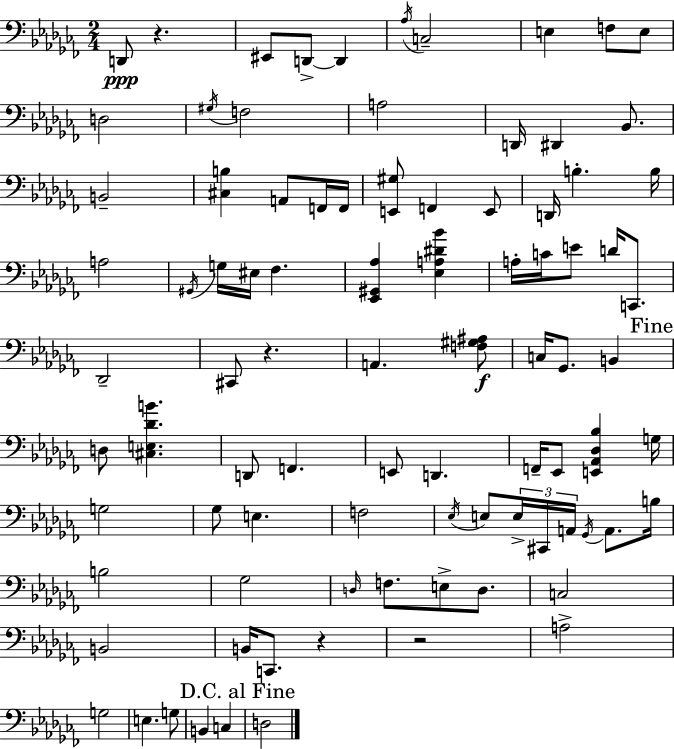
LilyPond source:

{
  \clef bass
  \numericTimeSignature
  \time 2/4
  \key aes \minor
  d,8\ppp r4. | eis,8 d,8->~ d,4 | \acciaccatura { aes16 } c2-- | e4 f8 e8 | \break d2 | \acciaccatura { gis16 } f2 | a2 | d,16 dis,4 bes,8. | \break b,2-- | <cis b>4 a,8 f,16 f,16 | <e, gis>8 f,4 e,8 | d,16 b4.-. b16 | \break a2 | \acciaccatura { gis,16 } g16 eis16 fes4. | <ees, gis, aes>4 <ees a dis' bes'>4 | a16-. c'16 e'8 d'16 c,8. | \break des,2-- | cis,8 r4. | a,4. <f gis ais>8\f | c16 ges,8. b,4 | \break \once \override Score.RehearsalMark.break-visibility = #begin-of-line-invisible \once \override Score.RehearsalMark.self-alignment-X = #RIGHT \mark "Fine" d8 <cis e des' b'>4. | d,8 f,4. | e,8 d,4. | f,16-- ees,8 <e, aes, des bes>4 g16 | \break g2 | ges8 e4. | f2 | \acciaccatura { ees16 } e8 \tuplet 3/2 { e16-> cis,16 a,16 } \acciaccatura { ges,16 } a,8. b16 | \break b2 | ges2 | \grace { d16 } f8. e8-> d8. | c2 | \break b,2 | b,16 c,8. r4 | r2 | a2-> | \break g2 | e4. g8 | b,4 c4 | d2 | \break \once \override Score.RehearsalMark.break-visibility = #begin-of-line-invisible \once \override Score.RehearsalMark.self-alignment-X = #RIGHT \mark "D.C. al Fine" \bar "|."
}